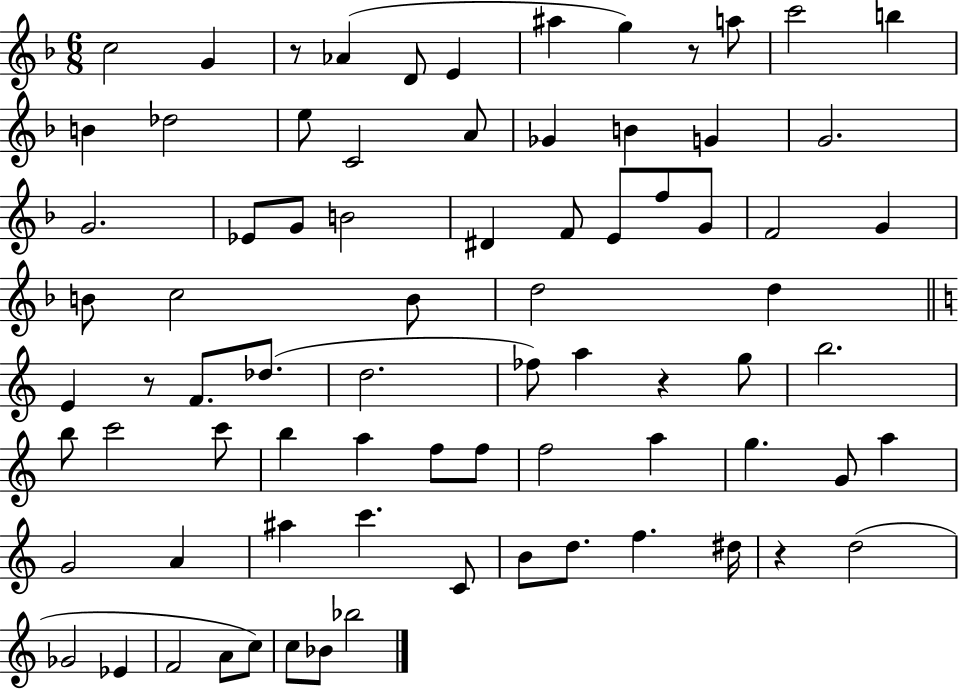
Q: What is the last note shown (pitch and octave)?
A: Bb5